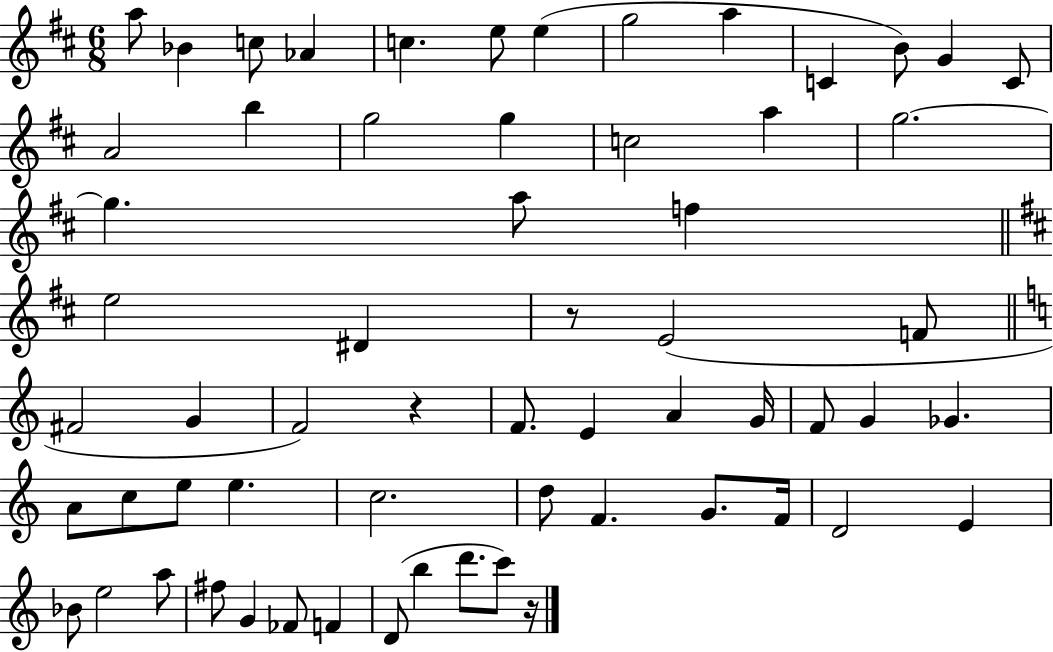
A5/e Bb4/q C5/e Ab4/q C5/q. E5/e E5/q G5/h A5/q C4/q B4/e G4/q C4/e A4/h B5/q G5/h G5/q C5/h A5/q G5/h. G5/q. A5/e F5/q E5/h D#4/q R/e E4/h F4/e F#4/h G4/q F4/h R/q F4/e. E4/q A4/q G4/s F4/e G4/q Gb4/q. A4/e C5/e E5/e E5/q. C5/h. D5/e F4/q. G4/e. F4/s D4/h E4/q Bb4/e E5/h A5/e F#5/e G4/q Fb4/e F4/q D4/e B5/q D6/e. C6/e R/s